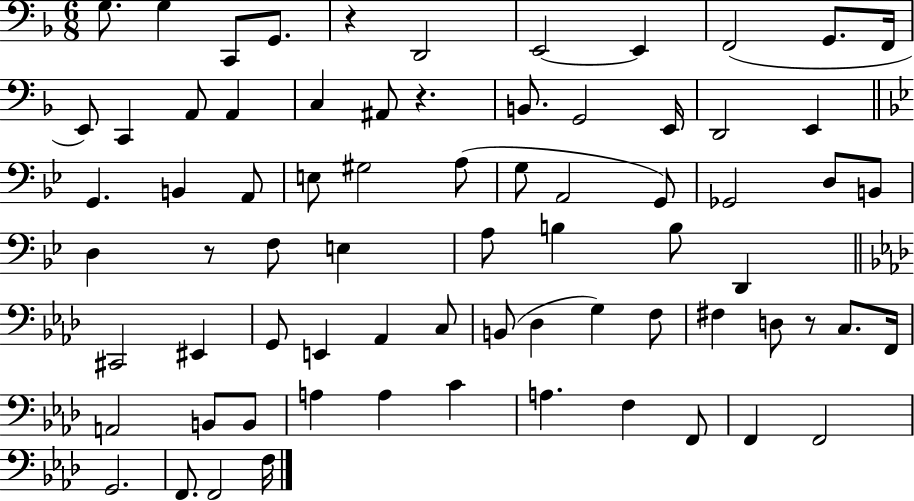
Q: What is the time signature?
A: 6/8